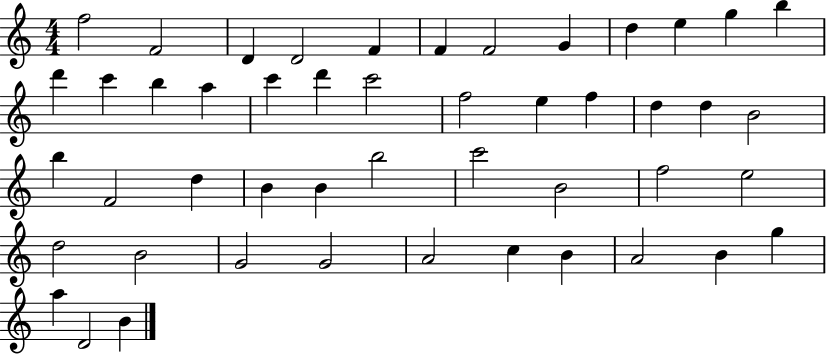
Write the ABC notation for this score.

X:1
T:
M:4/4
L:1/8
K:C
f4 F4 | D2 D4 F2 | F2 F4 G2 | d2 e2 g2 b2 |
d'2 c'2 b2 a2 | c'2 d'2 c'4 | f4 e2 f2 | d2 d2 B4 |
b2 F4 d2 | B2 B2 b4 | c'4 B4 | f4 e4 |
d4 B4 | G4 G4 | A4 c2 B2 | A4 B2 g2 |
a2 D4 B2 |]